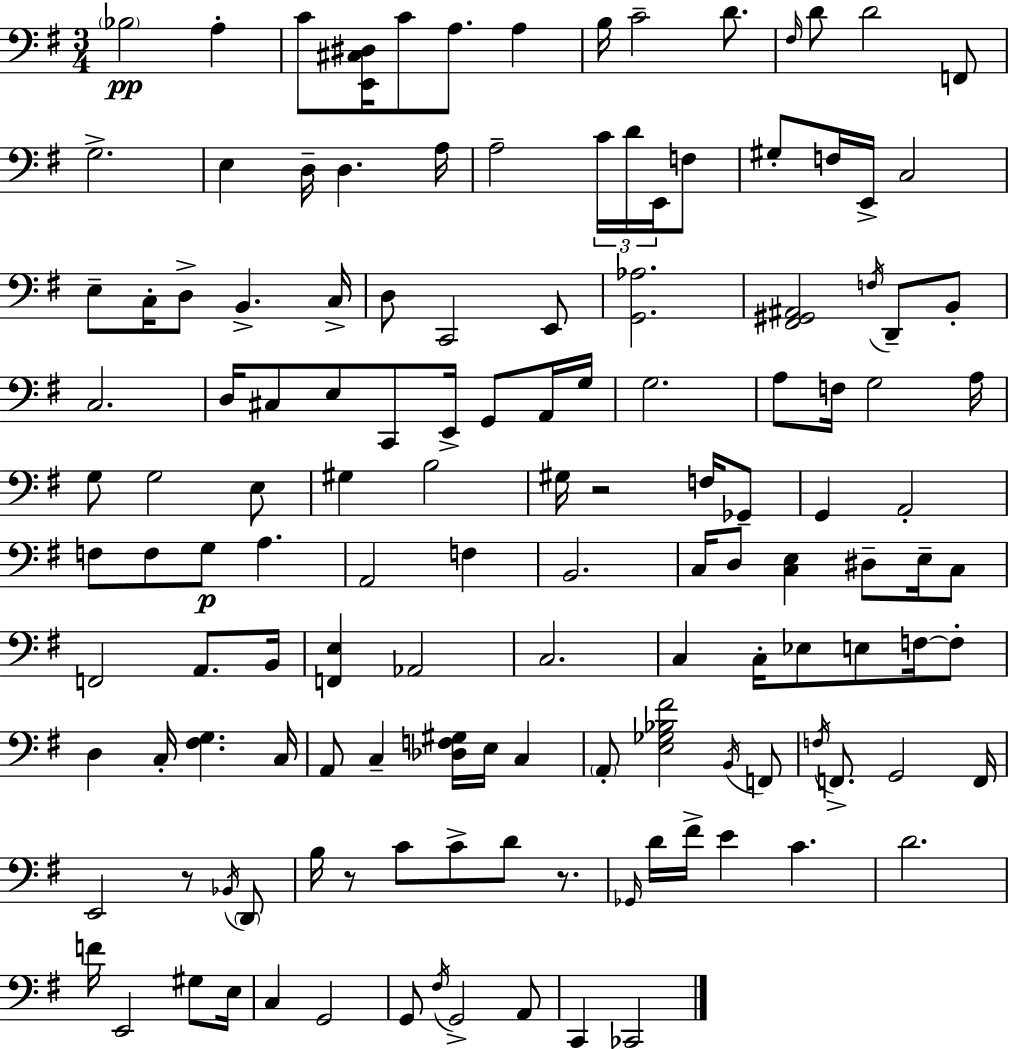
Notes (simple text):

Bb3/h A3/q C4/e [E2,C#3,D#3]/s C4/e A3/e. A3/q B3/s C4/h D4/e. {F#3/s} D4/e D4/h F2/e G3/h. E3/q D3/s D3/q. A3/s A3/h 3(C4/s D4/s E2/s) F3/e G#3/e F3/s E2/s C3/h E3/e C3/s D3/e B2/q. C3/s D3/e C2/h E2/e [G2,Ab3]/h. [F#2,G#2,A#2]/h {F3/s} D2/e B2/e C3/h. D3/s C#3/e E3/e C2/e E2/s G2/e A2/s G3/s G3/h. A3/e F3/s G3/h A3/s G3/e G3/h E3/e G#3/q B3/h G#3/s R/h F3/s Gb2/e G2/q A2/h F3/e F3/e G3/e A3/q. A2/h F3/q B2/h. C3/s D3/e [C3,E3]/q D#3/e E3/s C3/e F2/h A2/e. B2/s [F2,E3]/q Ab2/h C3/h. C3/q C3/s Eb3/e E3/e F3/s F3/e D3/q C3/s [F#3,G3]/q. C3/s A2/e C3/q [Db3,F3,G#3]/s E3/s C3/q A2/e [E3,Gb3,Bb3,F#4]/h {B2/s} F2/e {F3/s} F2/e. G2/h F2/s E2/h R/e {Bb2/s} D2/e B3/s R/e C4/e C4/e D4/e R/e. {Gb2/s} D4/s F#4/s E4/q C4/q. D4/h. F4/s E2/h G#3/e E3/s C3/q G2/h G2/e {F#3/s} G2/h A2/e C2/q Cb2/h